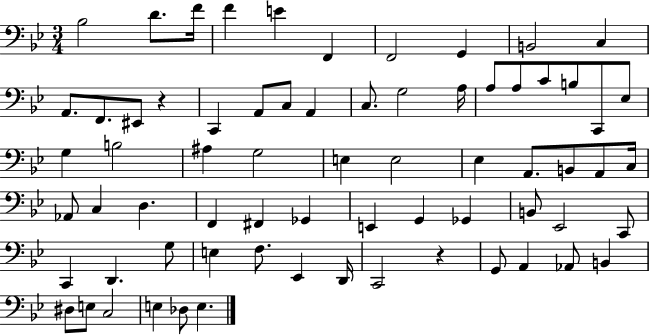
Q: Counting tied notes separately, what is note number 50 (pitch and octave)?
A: C2